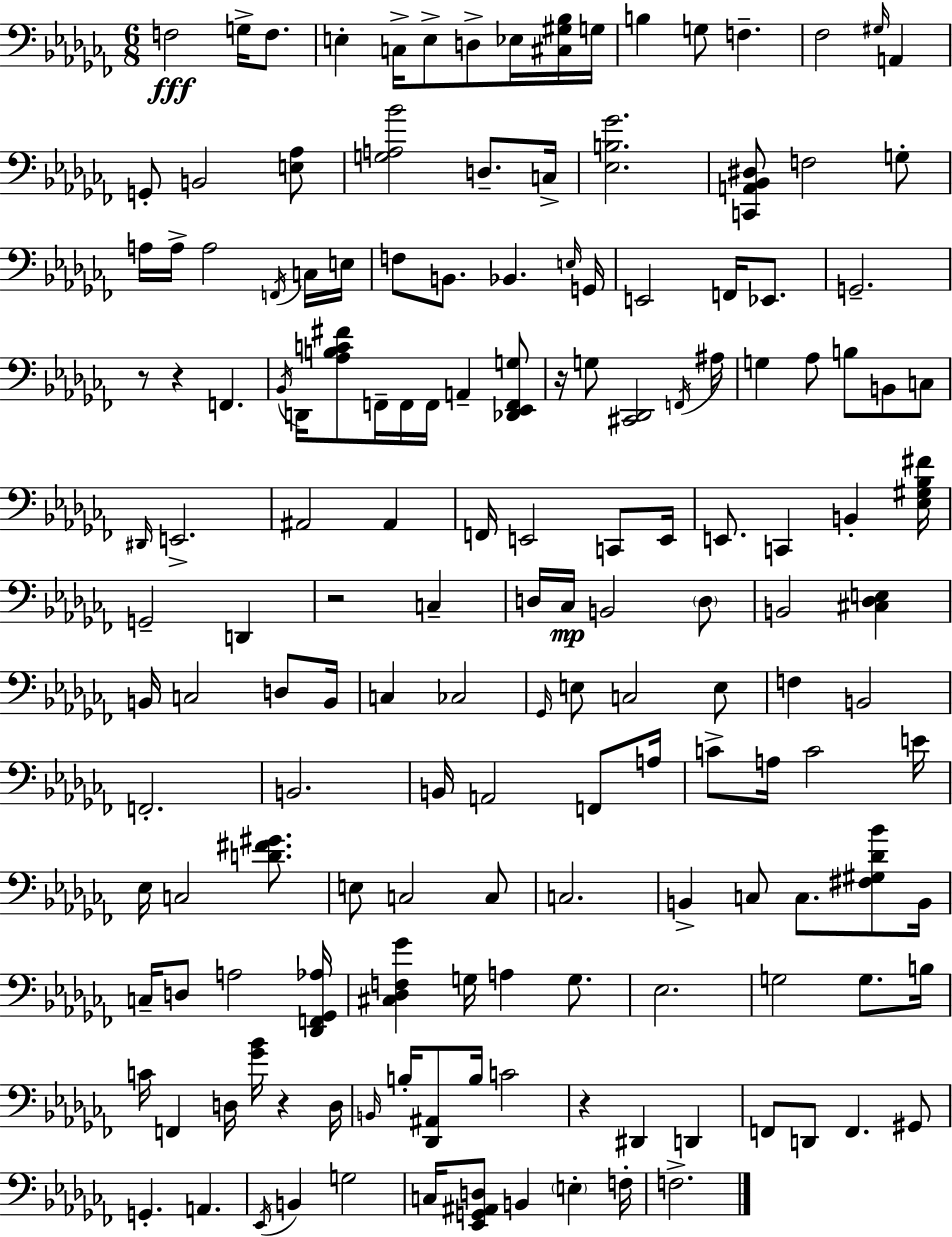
{
  \clef bass
  \numericTimeSignature
  \time 6/8
  \key aes \minor
  f2\fff g16-> f8. | e4-. c16-> e8-> d8-> ees16 <cis gis bes>16 g16 | b4 g8 f4.-- | fes2 \grace { gis16 } a,4 | \break g,8-. b,2 <e aes>8 | <g a bes'>2 d8.-- c16-> | <ees b ges'>2. | <c, a, bes, dis>8 f2 g8-. | \break a16 a16-> a2 \acciaccatura { f,16 } c16 e16 | f8 b,8. bes,4. \grace { e16 } g,16 | e,2 f,16 ees,8. | g,2.-- | \break r8 r4 f,4. | \acciaccatura { bes,16 } d,16 <aes b c' fis'>8 f,16-- f,16 f,16 a,4-- <des, ees, f, g>8 | r16 g8 <cis, des,>2 \acciaccatura { f,16 } ais16 | g4 aes8 b8 b,8 c8 | \break \grace { dis,16 } e,2.-> | ais,2 ais,4 | f,16 e,2 c,8 e,16 | e,8. c,4 b,4-. <ees gis bes fis'>16 | \break g,2-- d,4 | r2 c4-- | d16 ces16\mp b,2 \parenthesize d8 | b,2 <cis des e>4 | \break b,16 c2 d8 b,16 | c4 ces2 | \grace { ges,16 } e8 c2 e8 | f4 b,2 | \break f,2.-. | b,2. | b,16 a,2 f,8 a16 | c'8-> a16 c'2 e'16 | \break ees16 c2 <d' fis' gis'>8. | e8 c2 c8 | c2. | b,4-> c8 c8. <fis gis des' bes'>8 b,16 | \break c16-- d8 a2 <des, f, ges, aes>16 | <cis des f ges'>4 g16 a4 g8. | ees2. | g2 g8. b16 | \break c'16 f,4 d16 <ges' bes'>16 r4 d16 | \grace { b,16 } b16-. <des, ais,>8 b16 c'2 | r4 dis,4 d,4 | f,8 d,8 f,4. gis,8 | \break g,4.-. a,4. | \acciaccatura { ees,16 } b,4 g2 | c16 <ees, g, ais, d>8 b,4 \parenthesize e4-. f16-. | f2.-> | \break \bar "|."
}